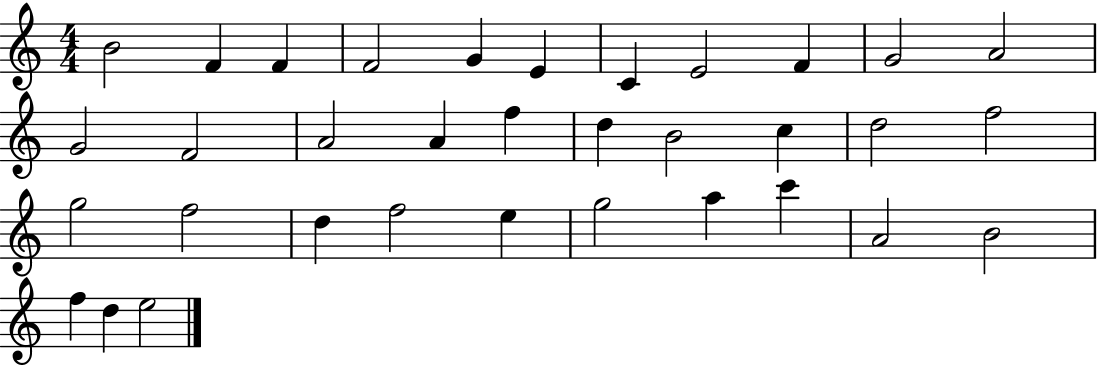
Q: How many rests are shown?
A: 0